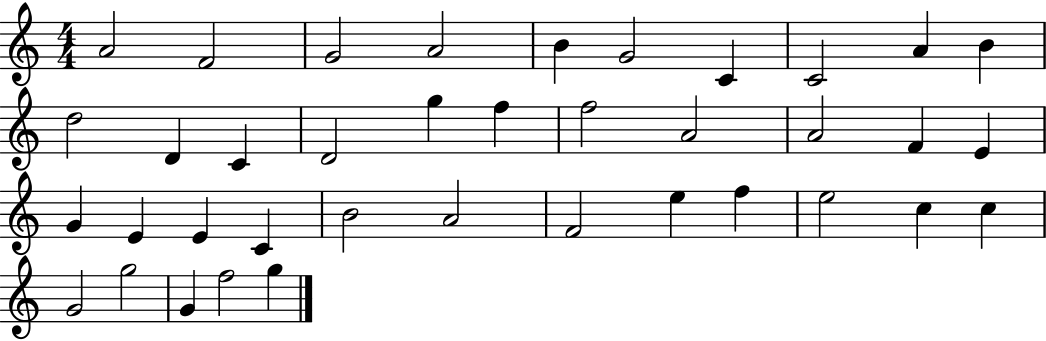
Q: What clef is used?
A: treble